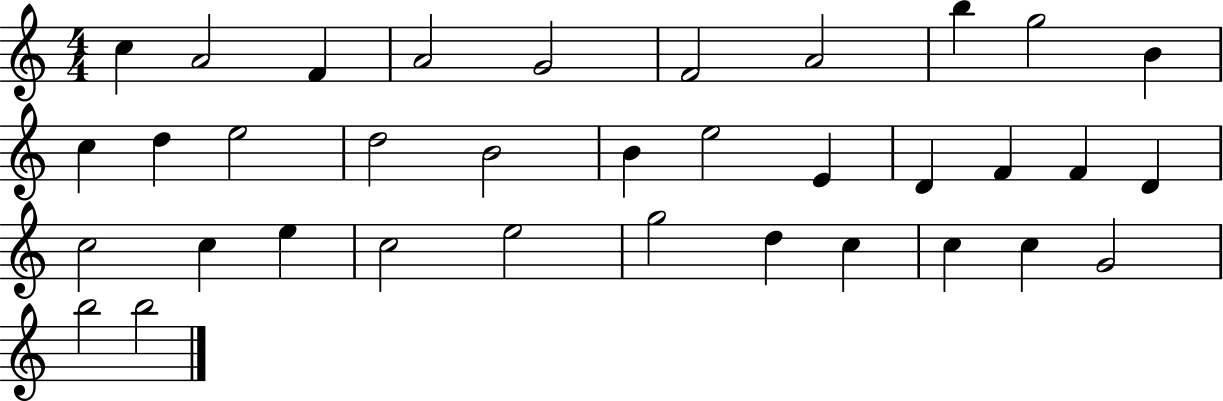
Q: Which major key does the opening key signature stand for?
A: C major